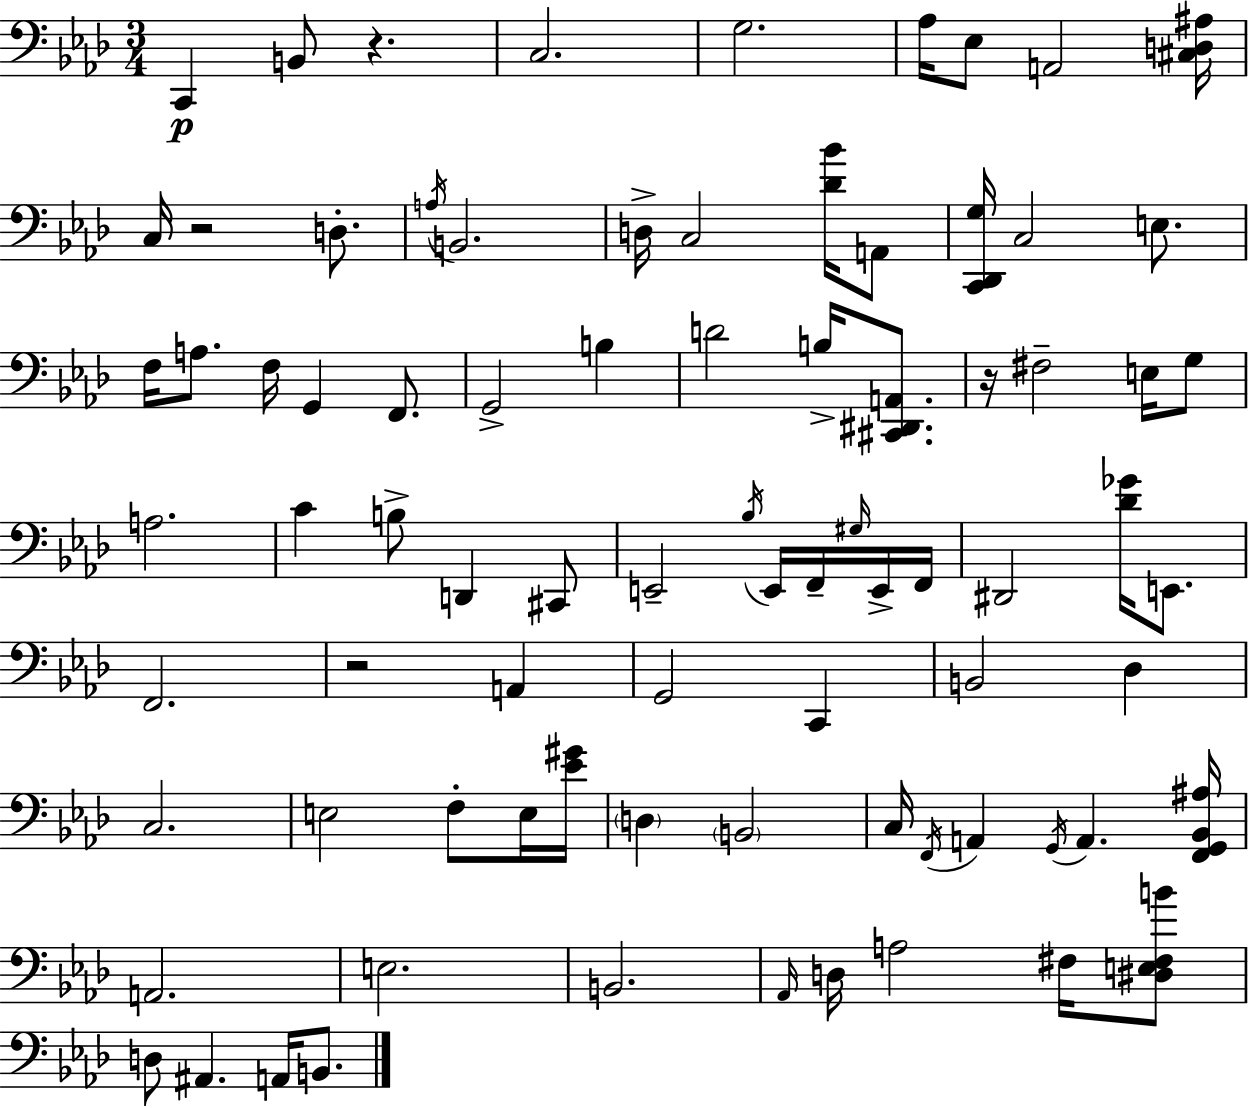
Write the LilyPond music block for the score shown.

{
  \clef bass
  \numericTimeSignature
  \time 3/4
  \key f \minor
  c,4\p b,8 r4. | c2. | g2. | aes16 ees8 a,2 <cis d ais>16 | \break c16 r2 d8.-. | \acciaccatura { a16 } b,2. | d16-> c2 <des' bes'>16 a,8 | <c, des, g>16 c2 e8. | \break f16 a8. f16 g,4 f,8. | g,2-> b4 | d'2 b16-> <cis, dis, a,>8. | r16 fis2-- e16 g8 | \break a2. | c'4 b8-> d,4 cis,8 | e,2-- \acciaccatura { bes16 } e,16 f,16-- \grace { gis16 } e,16-> f,16 | dis,2 <des' ges'>16 e,8. | \break f,2. | r2 a,4 | g,2 c,4 | b,2 des4 | \break c2. | e2 f8-. e16 <ees' gis'>16 | \parenthesize d4 \parenthesize b,2 | c16 \acciaccatura { f,16 } a,4 \acciaccatura { g,16 } a,4. <f, g, bes, ais>16 | \break a,2. | e2. | b,2. | \grace { aes,16 } d16 a2 fis16 <dis e fis b'>8 | \break d8 ais,4. a,16 b,8. | \bar "|."
}